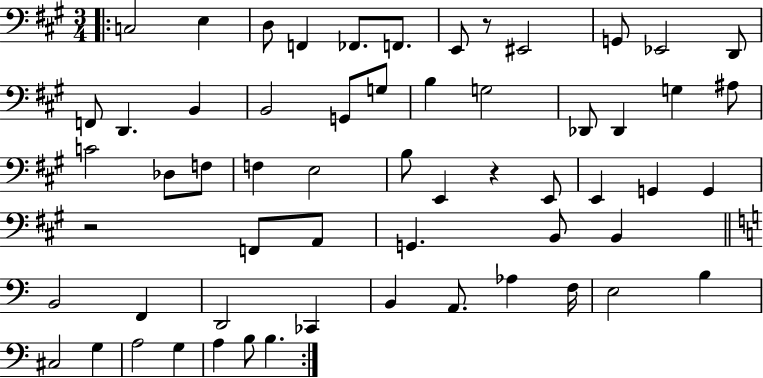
{
  \clef bass
  \numericTimeSignature
  \time 3/4
  \key a \major
  \repeat volta 2 { \bar ".|:" c2 e4 | d8 f,4 fes,8. f,8. | e,8 r8 eis,2 | g,8 ees,2 d,8 | \break f,8 d,4. b,4 | b,2 g,8 g8 | b4 g2 | des,8 des,4 g4 ais8 | \break c'2 des8 f8 | f4 e2 | b8 e,4 r4 e,8 | e,4 g,4 g,4 | \break r2 f,8 a,8 | g,4. b,8 b,4 | \bar "||" \break \key a \minor b,2 f,4 | d,2 ces,4 | b,4 a,8. aes4 f16 | e2 b4 | \break cis2 g4 | a2 g4 | a4 b8 b4. | }
}